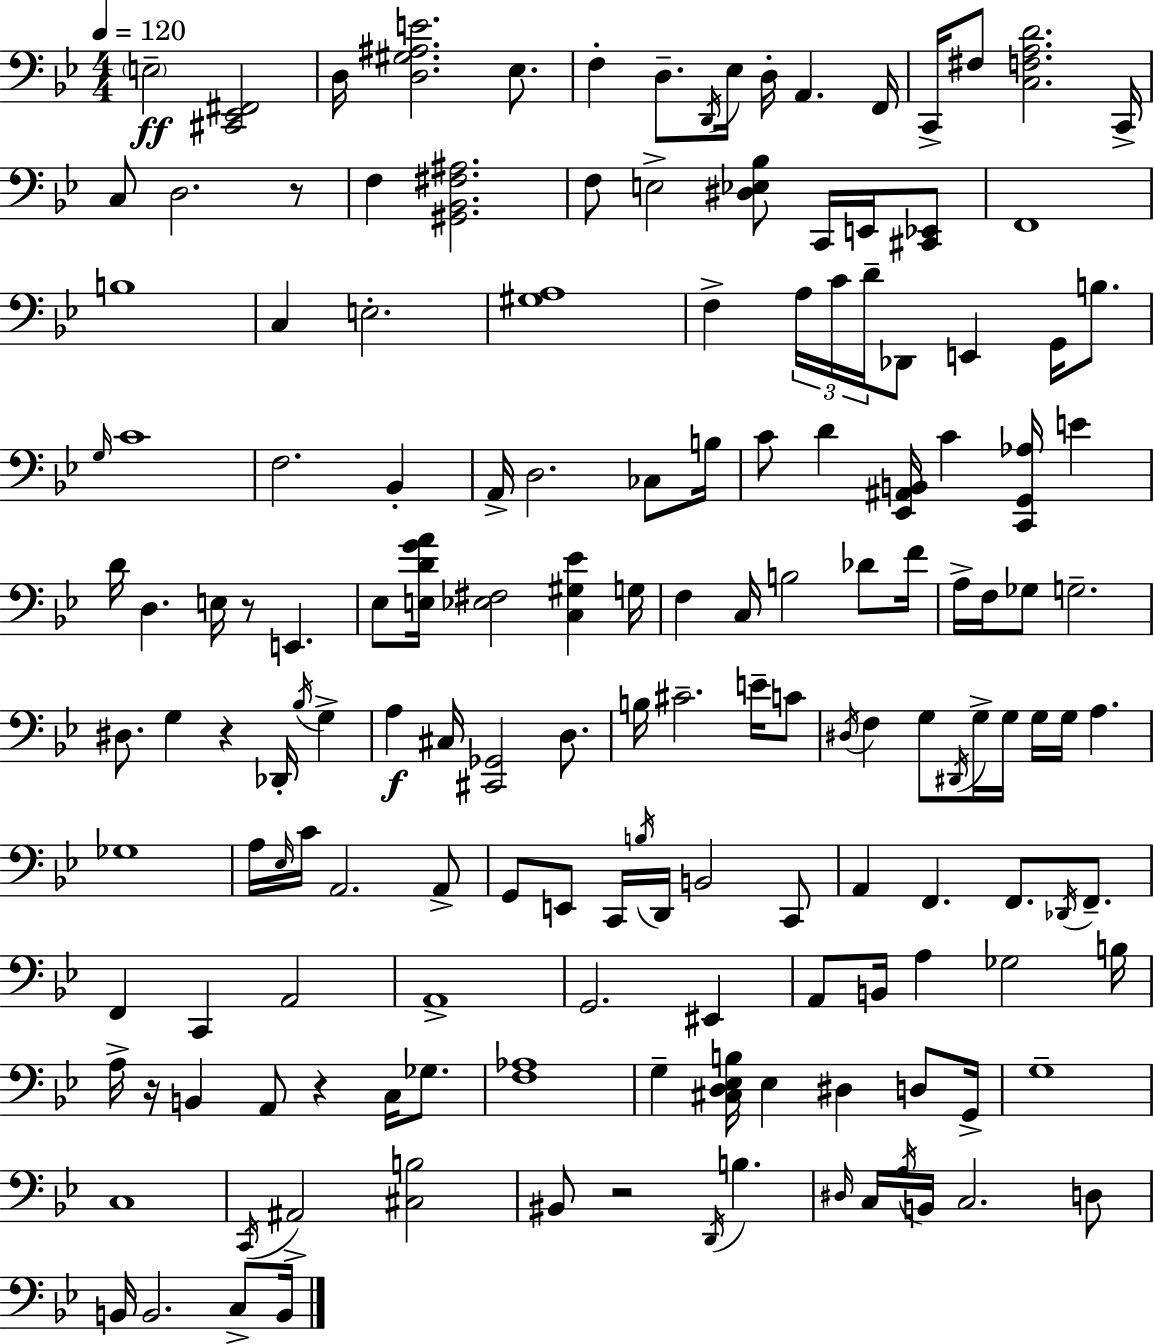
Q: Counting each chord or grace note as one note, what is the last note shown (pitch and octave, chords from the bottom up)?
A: B2